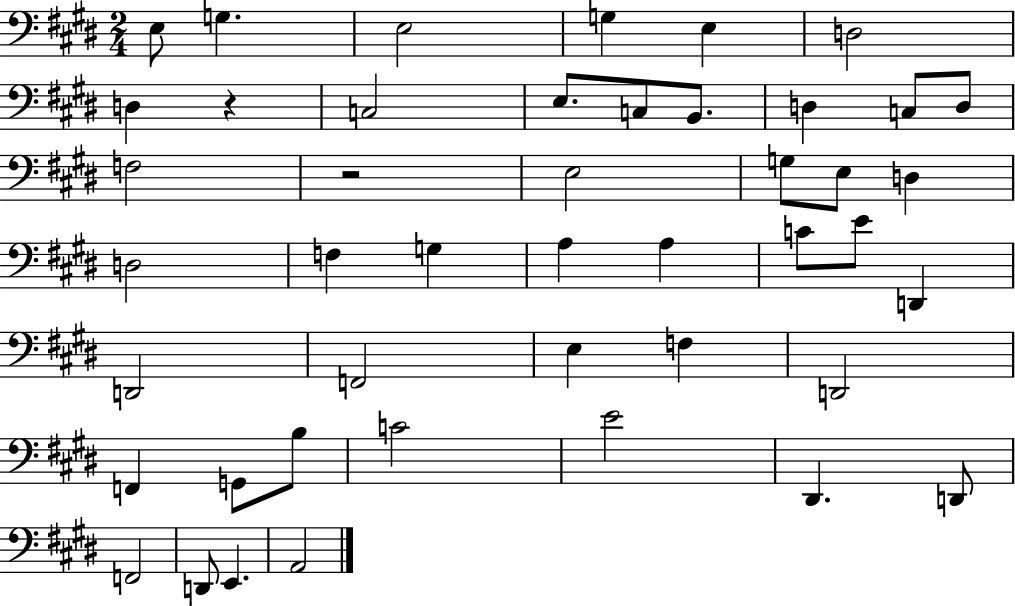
{
  \clef bass
  \numericTimeSignature
  \time 2/4
  \key e \major
  e8 g4. | e2 | g4 e4 | d2 | \break d4 r4 | c2 | e8. c8 b,8. | d4 c8 d8 | \break f2 | r2 | e2 | g8 e8 d4 | \break d2 | f4 g4 | a4 a4 | c'8 e'8 d,4 | \break d,2 | f,2 | e4 f4 | d,2 | \break f,4 g,8 b8 | c'2 | e'2 | dis,4. d,8 | \break f,2 | d,8 e,4. | a,2 | \bar "|."
}